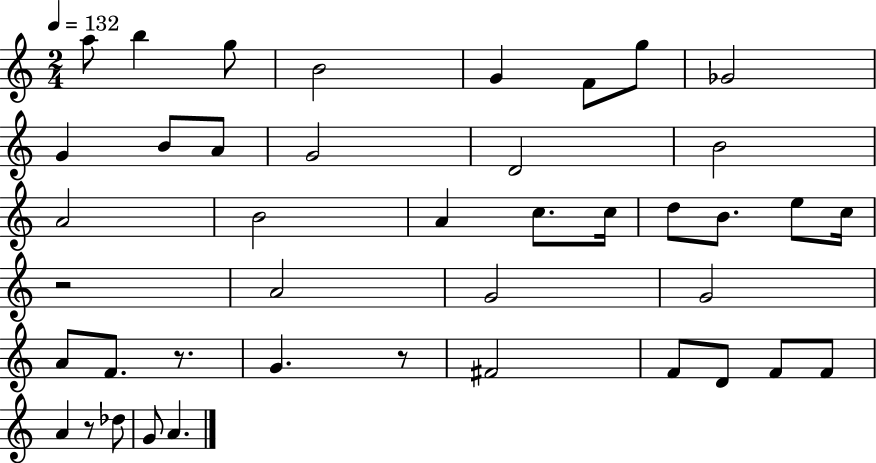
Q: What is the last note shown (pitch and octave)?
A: A4